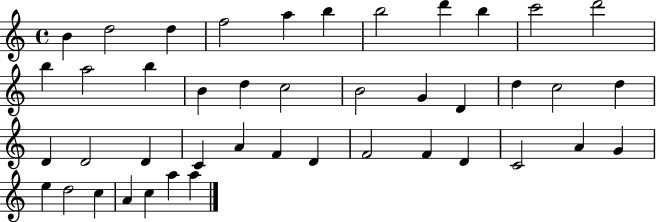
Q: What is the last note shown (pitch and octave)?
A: A5